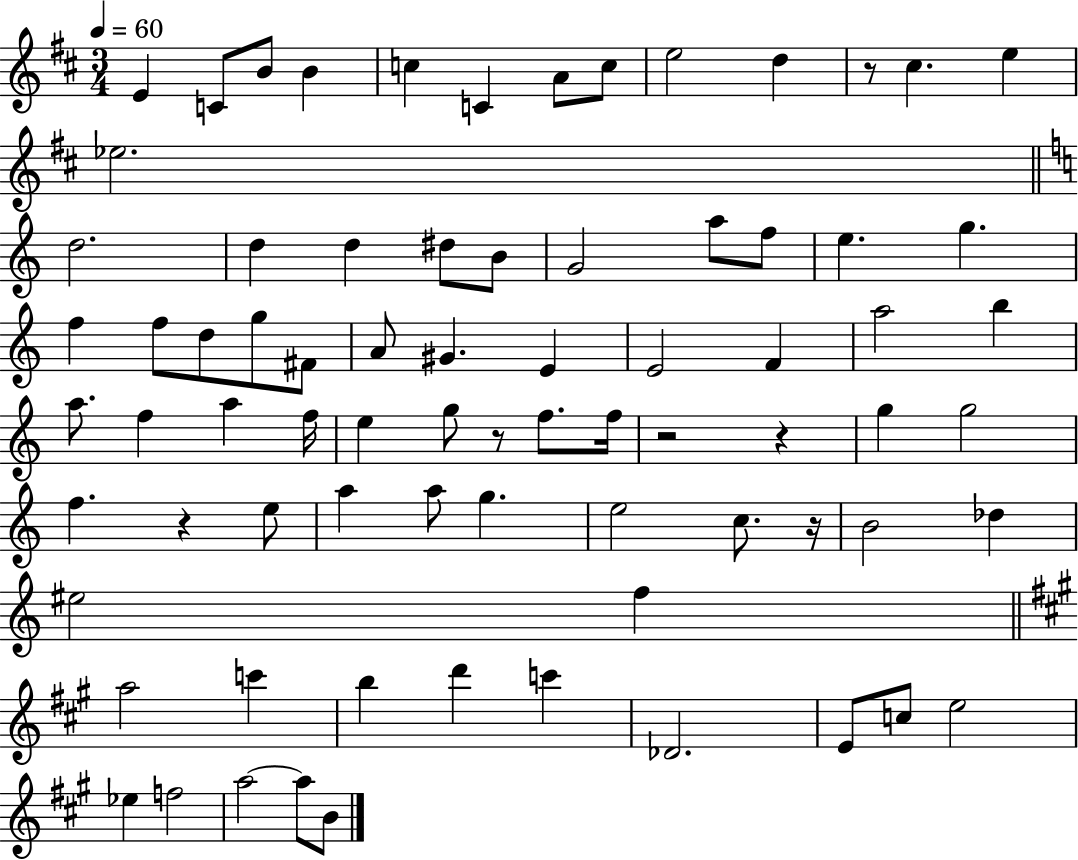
E4/q C4/e B4/e B4/q C5/q C4/q A4/e C5/e E5/h D5/q R/e C#5/q. E5/q Eb5/h. D5/h. D5/q D5/q D#5/e B4/e G4/h A5/e F5/e E5/q. G5/q. F5/q F5/e D5/e G5/e F#4/e A4/e G#4/q. E4/q E4/h F4/q A5/h B5/q A5/e. F5/q A5/q F5/s E5/q G5/e R/e F5/e. F5/s R/h R/q G5/q G5/h F5/q. R/q E5/e A5/q A5/e G5/q. E5/h C5/e. R/s B4/h Db5/q E#5/h F5/q A5/h C6/q B5/q D6/q C6/q Db4/h. E4/e C5/e E5/h Eb5/q F5/h A5/h A5/e B4/e